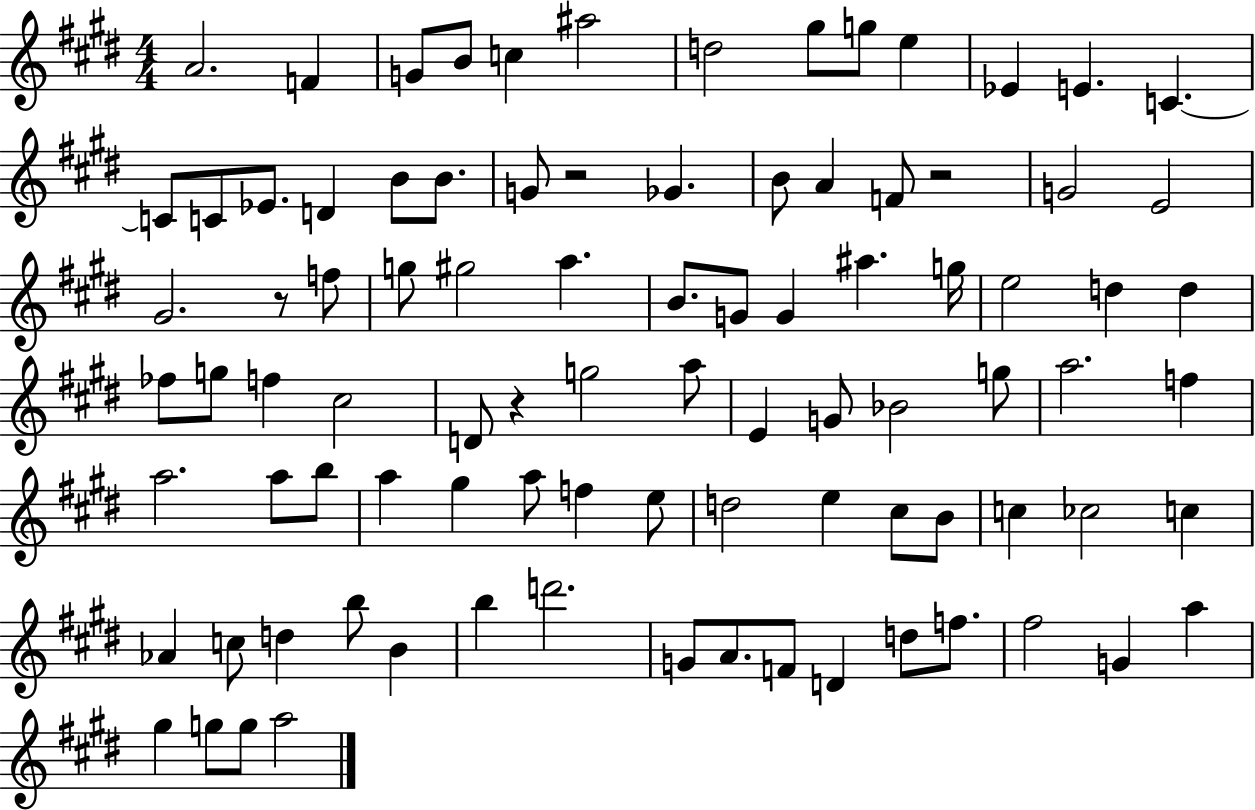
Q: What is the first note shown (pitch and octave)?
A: A4